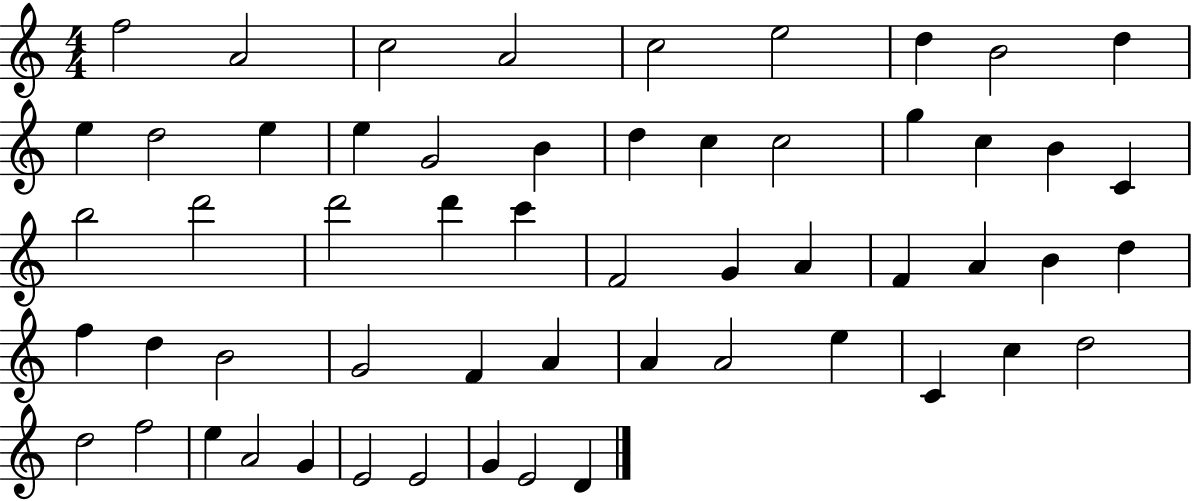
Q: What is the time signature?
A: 4/4